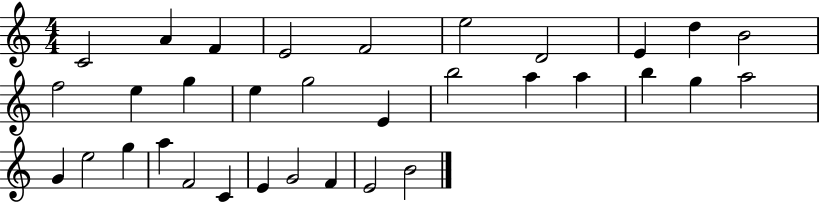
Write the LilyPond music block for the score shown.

{
  \clef treble
  \numericTimeSignature
  \time 4/4
  \key c \major
  c'2 a'4 f'4 | e'2 f'2 | e''2 d'2 | e'4 d''4 b'2 | \break f''2 e''4 g''4 | e''4 g''2 e'4 | b''2 a''4 a''4 | b''4 g''4 a''2 | \break g'4 e''2 g''4 | a''4 f'2 c'4 | e'4 g'2 f'4 | e'2 b'2 | \break \bar "|."
}